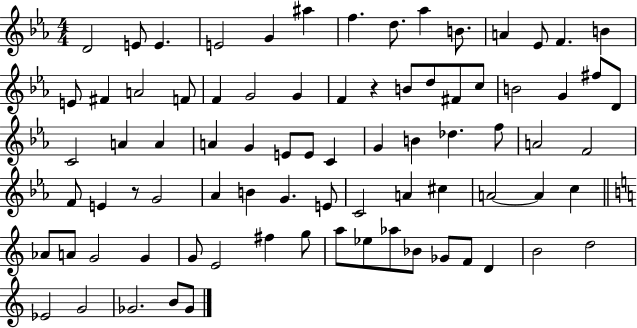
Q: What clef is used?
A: treble